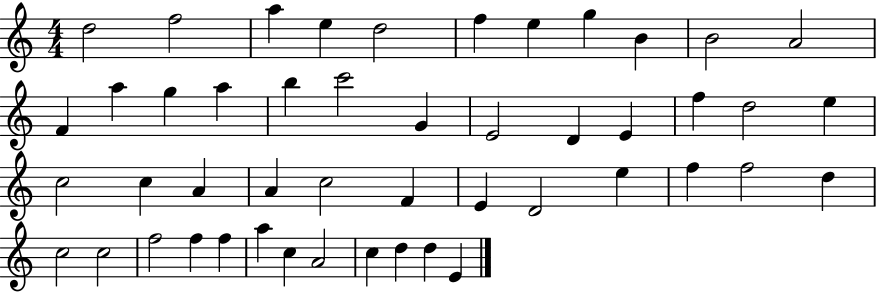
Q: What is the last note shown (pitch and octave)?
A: E4